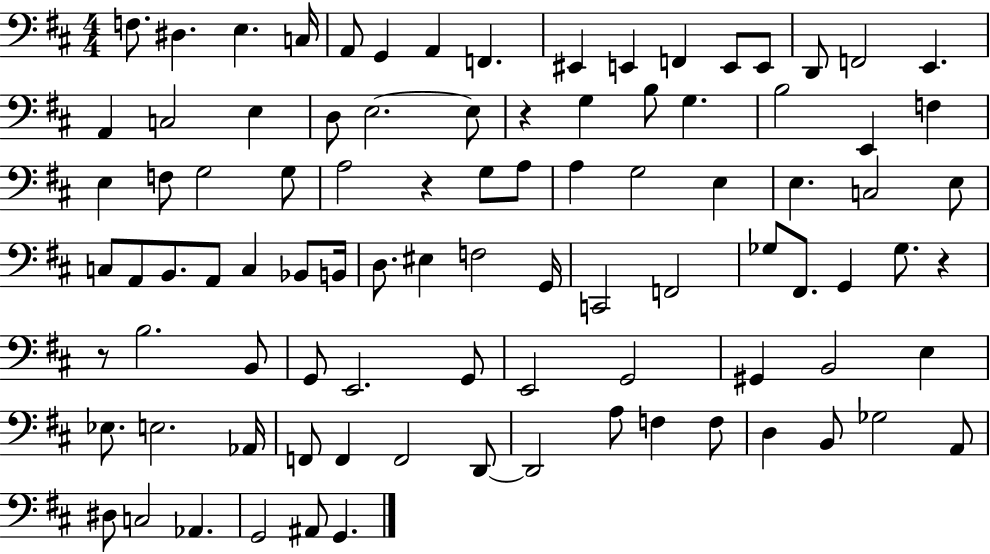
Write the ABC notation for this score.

X:1
T:
M:4/4
L:1/8
K:D clef=bass
=F,3/2 ^D,3 E,3 =C,/2 | A,, G,,2 A,,2 =F,,3 | ^E,,2 =E,,2 =F,,2 =E,, =E,, | D,, =F,,4 E,,3 |
A,,2 =C,4 E,2 | D, E,6- E, | z2 G,2 B, G,3 | B,4 E,,2 =F,2 |
E,2 =F, G,4 G, | A,4 z2 G, A, | A,2 G,4 E,2 | E,3 =C,4 E, |
=C, A,, B,,3/2 A,, =C,2 _B,, =B,,/2 | D,3/2 ^E,2 =F,4 G,,/2 | =C,,4 =F,,4 | _G, F,,3/2 =G,,2 _G,3/2 z2 |
z B,6 B,, | G,, E,,6 G,, | E,,4 G,,4 | ^G,,2 B,,4 E,2 |
_E,3/2 =E,6 _A,,/2 | =F,, =F,,2 =F,,4 D,,- | D,,4 A, =F,2 =F, | D,2 B,, _G,4 A,, |
^D, =C,4 _A,,3 | G,,4 ^A,, G,,3 |]